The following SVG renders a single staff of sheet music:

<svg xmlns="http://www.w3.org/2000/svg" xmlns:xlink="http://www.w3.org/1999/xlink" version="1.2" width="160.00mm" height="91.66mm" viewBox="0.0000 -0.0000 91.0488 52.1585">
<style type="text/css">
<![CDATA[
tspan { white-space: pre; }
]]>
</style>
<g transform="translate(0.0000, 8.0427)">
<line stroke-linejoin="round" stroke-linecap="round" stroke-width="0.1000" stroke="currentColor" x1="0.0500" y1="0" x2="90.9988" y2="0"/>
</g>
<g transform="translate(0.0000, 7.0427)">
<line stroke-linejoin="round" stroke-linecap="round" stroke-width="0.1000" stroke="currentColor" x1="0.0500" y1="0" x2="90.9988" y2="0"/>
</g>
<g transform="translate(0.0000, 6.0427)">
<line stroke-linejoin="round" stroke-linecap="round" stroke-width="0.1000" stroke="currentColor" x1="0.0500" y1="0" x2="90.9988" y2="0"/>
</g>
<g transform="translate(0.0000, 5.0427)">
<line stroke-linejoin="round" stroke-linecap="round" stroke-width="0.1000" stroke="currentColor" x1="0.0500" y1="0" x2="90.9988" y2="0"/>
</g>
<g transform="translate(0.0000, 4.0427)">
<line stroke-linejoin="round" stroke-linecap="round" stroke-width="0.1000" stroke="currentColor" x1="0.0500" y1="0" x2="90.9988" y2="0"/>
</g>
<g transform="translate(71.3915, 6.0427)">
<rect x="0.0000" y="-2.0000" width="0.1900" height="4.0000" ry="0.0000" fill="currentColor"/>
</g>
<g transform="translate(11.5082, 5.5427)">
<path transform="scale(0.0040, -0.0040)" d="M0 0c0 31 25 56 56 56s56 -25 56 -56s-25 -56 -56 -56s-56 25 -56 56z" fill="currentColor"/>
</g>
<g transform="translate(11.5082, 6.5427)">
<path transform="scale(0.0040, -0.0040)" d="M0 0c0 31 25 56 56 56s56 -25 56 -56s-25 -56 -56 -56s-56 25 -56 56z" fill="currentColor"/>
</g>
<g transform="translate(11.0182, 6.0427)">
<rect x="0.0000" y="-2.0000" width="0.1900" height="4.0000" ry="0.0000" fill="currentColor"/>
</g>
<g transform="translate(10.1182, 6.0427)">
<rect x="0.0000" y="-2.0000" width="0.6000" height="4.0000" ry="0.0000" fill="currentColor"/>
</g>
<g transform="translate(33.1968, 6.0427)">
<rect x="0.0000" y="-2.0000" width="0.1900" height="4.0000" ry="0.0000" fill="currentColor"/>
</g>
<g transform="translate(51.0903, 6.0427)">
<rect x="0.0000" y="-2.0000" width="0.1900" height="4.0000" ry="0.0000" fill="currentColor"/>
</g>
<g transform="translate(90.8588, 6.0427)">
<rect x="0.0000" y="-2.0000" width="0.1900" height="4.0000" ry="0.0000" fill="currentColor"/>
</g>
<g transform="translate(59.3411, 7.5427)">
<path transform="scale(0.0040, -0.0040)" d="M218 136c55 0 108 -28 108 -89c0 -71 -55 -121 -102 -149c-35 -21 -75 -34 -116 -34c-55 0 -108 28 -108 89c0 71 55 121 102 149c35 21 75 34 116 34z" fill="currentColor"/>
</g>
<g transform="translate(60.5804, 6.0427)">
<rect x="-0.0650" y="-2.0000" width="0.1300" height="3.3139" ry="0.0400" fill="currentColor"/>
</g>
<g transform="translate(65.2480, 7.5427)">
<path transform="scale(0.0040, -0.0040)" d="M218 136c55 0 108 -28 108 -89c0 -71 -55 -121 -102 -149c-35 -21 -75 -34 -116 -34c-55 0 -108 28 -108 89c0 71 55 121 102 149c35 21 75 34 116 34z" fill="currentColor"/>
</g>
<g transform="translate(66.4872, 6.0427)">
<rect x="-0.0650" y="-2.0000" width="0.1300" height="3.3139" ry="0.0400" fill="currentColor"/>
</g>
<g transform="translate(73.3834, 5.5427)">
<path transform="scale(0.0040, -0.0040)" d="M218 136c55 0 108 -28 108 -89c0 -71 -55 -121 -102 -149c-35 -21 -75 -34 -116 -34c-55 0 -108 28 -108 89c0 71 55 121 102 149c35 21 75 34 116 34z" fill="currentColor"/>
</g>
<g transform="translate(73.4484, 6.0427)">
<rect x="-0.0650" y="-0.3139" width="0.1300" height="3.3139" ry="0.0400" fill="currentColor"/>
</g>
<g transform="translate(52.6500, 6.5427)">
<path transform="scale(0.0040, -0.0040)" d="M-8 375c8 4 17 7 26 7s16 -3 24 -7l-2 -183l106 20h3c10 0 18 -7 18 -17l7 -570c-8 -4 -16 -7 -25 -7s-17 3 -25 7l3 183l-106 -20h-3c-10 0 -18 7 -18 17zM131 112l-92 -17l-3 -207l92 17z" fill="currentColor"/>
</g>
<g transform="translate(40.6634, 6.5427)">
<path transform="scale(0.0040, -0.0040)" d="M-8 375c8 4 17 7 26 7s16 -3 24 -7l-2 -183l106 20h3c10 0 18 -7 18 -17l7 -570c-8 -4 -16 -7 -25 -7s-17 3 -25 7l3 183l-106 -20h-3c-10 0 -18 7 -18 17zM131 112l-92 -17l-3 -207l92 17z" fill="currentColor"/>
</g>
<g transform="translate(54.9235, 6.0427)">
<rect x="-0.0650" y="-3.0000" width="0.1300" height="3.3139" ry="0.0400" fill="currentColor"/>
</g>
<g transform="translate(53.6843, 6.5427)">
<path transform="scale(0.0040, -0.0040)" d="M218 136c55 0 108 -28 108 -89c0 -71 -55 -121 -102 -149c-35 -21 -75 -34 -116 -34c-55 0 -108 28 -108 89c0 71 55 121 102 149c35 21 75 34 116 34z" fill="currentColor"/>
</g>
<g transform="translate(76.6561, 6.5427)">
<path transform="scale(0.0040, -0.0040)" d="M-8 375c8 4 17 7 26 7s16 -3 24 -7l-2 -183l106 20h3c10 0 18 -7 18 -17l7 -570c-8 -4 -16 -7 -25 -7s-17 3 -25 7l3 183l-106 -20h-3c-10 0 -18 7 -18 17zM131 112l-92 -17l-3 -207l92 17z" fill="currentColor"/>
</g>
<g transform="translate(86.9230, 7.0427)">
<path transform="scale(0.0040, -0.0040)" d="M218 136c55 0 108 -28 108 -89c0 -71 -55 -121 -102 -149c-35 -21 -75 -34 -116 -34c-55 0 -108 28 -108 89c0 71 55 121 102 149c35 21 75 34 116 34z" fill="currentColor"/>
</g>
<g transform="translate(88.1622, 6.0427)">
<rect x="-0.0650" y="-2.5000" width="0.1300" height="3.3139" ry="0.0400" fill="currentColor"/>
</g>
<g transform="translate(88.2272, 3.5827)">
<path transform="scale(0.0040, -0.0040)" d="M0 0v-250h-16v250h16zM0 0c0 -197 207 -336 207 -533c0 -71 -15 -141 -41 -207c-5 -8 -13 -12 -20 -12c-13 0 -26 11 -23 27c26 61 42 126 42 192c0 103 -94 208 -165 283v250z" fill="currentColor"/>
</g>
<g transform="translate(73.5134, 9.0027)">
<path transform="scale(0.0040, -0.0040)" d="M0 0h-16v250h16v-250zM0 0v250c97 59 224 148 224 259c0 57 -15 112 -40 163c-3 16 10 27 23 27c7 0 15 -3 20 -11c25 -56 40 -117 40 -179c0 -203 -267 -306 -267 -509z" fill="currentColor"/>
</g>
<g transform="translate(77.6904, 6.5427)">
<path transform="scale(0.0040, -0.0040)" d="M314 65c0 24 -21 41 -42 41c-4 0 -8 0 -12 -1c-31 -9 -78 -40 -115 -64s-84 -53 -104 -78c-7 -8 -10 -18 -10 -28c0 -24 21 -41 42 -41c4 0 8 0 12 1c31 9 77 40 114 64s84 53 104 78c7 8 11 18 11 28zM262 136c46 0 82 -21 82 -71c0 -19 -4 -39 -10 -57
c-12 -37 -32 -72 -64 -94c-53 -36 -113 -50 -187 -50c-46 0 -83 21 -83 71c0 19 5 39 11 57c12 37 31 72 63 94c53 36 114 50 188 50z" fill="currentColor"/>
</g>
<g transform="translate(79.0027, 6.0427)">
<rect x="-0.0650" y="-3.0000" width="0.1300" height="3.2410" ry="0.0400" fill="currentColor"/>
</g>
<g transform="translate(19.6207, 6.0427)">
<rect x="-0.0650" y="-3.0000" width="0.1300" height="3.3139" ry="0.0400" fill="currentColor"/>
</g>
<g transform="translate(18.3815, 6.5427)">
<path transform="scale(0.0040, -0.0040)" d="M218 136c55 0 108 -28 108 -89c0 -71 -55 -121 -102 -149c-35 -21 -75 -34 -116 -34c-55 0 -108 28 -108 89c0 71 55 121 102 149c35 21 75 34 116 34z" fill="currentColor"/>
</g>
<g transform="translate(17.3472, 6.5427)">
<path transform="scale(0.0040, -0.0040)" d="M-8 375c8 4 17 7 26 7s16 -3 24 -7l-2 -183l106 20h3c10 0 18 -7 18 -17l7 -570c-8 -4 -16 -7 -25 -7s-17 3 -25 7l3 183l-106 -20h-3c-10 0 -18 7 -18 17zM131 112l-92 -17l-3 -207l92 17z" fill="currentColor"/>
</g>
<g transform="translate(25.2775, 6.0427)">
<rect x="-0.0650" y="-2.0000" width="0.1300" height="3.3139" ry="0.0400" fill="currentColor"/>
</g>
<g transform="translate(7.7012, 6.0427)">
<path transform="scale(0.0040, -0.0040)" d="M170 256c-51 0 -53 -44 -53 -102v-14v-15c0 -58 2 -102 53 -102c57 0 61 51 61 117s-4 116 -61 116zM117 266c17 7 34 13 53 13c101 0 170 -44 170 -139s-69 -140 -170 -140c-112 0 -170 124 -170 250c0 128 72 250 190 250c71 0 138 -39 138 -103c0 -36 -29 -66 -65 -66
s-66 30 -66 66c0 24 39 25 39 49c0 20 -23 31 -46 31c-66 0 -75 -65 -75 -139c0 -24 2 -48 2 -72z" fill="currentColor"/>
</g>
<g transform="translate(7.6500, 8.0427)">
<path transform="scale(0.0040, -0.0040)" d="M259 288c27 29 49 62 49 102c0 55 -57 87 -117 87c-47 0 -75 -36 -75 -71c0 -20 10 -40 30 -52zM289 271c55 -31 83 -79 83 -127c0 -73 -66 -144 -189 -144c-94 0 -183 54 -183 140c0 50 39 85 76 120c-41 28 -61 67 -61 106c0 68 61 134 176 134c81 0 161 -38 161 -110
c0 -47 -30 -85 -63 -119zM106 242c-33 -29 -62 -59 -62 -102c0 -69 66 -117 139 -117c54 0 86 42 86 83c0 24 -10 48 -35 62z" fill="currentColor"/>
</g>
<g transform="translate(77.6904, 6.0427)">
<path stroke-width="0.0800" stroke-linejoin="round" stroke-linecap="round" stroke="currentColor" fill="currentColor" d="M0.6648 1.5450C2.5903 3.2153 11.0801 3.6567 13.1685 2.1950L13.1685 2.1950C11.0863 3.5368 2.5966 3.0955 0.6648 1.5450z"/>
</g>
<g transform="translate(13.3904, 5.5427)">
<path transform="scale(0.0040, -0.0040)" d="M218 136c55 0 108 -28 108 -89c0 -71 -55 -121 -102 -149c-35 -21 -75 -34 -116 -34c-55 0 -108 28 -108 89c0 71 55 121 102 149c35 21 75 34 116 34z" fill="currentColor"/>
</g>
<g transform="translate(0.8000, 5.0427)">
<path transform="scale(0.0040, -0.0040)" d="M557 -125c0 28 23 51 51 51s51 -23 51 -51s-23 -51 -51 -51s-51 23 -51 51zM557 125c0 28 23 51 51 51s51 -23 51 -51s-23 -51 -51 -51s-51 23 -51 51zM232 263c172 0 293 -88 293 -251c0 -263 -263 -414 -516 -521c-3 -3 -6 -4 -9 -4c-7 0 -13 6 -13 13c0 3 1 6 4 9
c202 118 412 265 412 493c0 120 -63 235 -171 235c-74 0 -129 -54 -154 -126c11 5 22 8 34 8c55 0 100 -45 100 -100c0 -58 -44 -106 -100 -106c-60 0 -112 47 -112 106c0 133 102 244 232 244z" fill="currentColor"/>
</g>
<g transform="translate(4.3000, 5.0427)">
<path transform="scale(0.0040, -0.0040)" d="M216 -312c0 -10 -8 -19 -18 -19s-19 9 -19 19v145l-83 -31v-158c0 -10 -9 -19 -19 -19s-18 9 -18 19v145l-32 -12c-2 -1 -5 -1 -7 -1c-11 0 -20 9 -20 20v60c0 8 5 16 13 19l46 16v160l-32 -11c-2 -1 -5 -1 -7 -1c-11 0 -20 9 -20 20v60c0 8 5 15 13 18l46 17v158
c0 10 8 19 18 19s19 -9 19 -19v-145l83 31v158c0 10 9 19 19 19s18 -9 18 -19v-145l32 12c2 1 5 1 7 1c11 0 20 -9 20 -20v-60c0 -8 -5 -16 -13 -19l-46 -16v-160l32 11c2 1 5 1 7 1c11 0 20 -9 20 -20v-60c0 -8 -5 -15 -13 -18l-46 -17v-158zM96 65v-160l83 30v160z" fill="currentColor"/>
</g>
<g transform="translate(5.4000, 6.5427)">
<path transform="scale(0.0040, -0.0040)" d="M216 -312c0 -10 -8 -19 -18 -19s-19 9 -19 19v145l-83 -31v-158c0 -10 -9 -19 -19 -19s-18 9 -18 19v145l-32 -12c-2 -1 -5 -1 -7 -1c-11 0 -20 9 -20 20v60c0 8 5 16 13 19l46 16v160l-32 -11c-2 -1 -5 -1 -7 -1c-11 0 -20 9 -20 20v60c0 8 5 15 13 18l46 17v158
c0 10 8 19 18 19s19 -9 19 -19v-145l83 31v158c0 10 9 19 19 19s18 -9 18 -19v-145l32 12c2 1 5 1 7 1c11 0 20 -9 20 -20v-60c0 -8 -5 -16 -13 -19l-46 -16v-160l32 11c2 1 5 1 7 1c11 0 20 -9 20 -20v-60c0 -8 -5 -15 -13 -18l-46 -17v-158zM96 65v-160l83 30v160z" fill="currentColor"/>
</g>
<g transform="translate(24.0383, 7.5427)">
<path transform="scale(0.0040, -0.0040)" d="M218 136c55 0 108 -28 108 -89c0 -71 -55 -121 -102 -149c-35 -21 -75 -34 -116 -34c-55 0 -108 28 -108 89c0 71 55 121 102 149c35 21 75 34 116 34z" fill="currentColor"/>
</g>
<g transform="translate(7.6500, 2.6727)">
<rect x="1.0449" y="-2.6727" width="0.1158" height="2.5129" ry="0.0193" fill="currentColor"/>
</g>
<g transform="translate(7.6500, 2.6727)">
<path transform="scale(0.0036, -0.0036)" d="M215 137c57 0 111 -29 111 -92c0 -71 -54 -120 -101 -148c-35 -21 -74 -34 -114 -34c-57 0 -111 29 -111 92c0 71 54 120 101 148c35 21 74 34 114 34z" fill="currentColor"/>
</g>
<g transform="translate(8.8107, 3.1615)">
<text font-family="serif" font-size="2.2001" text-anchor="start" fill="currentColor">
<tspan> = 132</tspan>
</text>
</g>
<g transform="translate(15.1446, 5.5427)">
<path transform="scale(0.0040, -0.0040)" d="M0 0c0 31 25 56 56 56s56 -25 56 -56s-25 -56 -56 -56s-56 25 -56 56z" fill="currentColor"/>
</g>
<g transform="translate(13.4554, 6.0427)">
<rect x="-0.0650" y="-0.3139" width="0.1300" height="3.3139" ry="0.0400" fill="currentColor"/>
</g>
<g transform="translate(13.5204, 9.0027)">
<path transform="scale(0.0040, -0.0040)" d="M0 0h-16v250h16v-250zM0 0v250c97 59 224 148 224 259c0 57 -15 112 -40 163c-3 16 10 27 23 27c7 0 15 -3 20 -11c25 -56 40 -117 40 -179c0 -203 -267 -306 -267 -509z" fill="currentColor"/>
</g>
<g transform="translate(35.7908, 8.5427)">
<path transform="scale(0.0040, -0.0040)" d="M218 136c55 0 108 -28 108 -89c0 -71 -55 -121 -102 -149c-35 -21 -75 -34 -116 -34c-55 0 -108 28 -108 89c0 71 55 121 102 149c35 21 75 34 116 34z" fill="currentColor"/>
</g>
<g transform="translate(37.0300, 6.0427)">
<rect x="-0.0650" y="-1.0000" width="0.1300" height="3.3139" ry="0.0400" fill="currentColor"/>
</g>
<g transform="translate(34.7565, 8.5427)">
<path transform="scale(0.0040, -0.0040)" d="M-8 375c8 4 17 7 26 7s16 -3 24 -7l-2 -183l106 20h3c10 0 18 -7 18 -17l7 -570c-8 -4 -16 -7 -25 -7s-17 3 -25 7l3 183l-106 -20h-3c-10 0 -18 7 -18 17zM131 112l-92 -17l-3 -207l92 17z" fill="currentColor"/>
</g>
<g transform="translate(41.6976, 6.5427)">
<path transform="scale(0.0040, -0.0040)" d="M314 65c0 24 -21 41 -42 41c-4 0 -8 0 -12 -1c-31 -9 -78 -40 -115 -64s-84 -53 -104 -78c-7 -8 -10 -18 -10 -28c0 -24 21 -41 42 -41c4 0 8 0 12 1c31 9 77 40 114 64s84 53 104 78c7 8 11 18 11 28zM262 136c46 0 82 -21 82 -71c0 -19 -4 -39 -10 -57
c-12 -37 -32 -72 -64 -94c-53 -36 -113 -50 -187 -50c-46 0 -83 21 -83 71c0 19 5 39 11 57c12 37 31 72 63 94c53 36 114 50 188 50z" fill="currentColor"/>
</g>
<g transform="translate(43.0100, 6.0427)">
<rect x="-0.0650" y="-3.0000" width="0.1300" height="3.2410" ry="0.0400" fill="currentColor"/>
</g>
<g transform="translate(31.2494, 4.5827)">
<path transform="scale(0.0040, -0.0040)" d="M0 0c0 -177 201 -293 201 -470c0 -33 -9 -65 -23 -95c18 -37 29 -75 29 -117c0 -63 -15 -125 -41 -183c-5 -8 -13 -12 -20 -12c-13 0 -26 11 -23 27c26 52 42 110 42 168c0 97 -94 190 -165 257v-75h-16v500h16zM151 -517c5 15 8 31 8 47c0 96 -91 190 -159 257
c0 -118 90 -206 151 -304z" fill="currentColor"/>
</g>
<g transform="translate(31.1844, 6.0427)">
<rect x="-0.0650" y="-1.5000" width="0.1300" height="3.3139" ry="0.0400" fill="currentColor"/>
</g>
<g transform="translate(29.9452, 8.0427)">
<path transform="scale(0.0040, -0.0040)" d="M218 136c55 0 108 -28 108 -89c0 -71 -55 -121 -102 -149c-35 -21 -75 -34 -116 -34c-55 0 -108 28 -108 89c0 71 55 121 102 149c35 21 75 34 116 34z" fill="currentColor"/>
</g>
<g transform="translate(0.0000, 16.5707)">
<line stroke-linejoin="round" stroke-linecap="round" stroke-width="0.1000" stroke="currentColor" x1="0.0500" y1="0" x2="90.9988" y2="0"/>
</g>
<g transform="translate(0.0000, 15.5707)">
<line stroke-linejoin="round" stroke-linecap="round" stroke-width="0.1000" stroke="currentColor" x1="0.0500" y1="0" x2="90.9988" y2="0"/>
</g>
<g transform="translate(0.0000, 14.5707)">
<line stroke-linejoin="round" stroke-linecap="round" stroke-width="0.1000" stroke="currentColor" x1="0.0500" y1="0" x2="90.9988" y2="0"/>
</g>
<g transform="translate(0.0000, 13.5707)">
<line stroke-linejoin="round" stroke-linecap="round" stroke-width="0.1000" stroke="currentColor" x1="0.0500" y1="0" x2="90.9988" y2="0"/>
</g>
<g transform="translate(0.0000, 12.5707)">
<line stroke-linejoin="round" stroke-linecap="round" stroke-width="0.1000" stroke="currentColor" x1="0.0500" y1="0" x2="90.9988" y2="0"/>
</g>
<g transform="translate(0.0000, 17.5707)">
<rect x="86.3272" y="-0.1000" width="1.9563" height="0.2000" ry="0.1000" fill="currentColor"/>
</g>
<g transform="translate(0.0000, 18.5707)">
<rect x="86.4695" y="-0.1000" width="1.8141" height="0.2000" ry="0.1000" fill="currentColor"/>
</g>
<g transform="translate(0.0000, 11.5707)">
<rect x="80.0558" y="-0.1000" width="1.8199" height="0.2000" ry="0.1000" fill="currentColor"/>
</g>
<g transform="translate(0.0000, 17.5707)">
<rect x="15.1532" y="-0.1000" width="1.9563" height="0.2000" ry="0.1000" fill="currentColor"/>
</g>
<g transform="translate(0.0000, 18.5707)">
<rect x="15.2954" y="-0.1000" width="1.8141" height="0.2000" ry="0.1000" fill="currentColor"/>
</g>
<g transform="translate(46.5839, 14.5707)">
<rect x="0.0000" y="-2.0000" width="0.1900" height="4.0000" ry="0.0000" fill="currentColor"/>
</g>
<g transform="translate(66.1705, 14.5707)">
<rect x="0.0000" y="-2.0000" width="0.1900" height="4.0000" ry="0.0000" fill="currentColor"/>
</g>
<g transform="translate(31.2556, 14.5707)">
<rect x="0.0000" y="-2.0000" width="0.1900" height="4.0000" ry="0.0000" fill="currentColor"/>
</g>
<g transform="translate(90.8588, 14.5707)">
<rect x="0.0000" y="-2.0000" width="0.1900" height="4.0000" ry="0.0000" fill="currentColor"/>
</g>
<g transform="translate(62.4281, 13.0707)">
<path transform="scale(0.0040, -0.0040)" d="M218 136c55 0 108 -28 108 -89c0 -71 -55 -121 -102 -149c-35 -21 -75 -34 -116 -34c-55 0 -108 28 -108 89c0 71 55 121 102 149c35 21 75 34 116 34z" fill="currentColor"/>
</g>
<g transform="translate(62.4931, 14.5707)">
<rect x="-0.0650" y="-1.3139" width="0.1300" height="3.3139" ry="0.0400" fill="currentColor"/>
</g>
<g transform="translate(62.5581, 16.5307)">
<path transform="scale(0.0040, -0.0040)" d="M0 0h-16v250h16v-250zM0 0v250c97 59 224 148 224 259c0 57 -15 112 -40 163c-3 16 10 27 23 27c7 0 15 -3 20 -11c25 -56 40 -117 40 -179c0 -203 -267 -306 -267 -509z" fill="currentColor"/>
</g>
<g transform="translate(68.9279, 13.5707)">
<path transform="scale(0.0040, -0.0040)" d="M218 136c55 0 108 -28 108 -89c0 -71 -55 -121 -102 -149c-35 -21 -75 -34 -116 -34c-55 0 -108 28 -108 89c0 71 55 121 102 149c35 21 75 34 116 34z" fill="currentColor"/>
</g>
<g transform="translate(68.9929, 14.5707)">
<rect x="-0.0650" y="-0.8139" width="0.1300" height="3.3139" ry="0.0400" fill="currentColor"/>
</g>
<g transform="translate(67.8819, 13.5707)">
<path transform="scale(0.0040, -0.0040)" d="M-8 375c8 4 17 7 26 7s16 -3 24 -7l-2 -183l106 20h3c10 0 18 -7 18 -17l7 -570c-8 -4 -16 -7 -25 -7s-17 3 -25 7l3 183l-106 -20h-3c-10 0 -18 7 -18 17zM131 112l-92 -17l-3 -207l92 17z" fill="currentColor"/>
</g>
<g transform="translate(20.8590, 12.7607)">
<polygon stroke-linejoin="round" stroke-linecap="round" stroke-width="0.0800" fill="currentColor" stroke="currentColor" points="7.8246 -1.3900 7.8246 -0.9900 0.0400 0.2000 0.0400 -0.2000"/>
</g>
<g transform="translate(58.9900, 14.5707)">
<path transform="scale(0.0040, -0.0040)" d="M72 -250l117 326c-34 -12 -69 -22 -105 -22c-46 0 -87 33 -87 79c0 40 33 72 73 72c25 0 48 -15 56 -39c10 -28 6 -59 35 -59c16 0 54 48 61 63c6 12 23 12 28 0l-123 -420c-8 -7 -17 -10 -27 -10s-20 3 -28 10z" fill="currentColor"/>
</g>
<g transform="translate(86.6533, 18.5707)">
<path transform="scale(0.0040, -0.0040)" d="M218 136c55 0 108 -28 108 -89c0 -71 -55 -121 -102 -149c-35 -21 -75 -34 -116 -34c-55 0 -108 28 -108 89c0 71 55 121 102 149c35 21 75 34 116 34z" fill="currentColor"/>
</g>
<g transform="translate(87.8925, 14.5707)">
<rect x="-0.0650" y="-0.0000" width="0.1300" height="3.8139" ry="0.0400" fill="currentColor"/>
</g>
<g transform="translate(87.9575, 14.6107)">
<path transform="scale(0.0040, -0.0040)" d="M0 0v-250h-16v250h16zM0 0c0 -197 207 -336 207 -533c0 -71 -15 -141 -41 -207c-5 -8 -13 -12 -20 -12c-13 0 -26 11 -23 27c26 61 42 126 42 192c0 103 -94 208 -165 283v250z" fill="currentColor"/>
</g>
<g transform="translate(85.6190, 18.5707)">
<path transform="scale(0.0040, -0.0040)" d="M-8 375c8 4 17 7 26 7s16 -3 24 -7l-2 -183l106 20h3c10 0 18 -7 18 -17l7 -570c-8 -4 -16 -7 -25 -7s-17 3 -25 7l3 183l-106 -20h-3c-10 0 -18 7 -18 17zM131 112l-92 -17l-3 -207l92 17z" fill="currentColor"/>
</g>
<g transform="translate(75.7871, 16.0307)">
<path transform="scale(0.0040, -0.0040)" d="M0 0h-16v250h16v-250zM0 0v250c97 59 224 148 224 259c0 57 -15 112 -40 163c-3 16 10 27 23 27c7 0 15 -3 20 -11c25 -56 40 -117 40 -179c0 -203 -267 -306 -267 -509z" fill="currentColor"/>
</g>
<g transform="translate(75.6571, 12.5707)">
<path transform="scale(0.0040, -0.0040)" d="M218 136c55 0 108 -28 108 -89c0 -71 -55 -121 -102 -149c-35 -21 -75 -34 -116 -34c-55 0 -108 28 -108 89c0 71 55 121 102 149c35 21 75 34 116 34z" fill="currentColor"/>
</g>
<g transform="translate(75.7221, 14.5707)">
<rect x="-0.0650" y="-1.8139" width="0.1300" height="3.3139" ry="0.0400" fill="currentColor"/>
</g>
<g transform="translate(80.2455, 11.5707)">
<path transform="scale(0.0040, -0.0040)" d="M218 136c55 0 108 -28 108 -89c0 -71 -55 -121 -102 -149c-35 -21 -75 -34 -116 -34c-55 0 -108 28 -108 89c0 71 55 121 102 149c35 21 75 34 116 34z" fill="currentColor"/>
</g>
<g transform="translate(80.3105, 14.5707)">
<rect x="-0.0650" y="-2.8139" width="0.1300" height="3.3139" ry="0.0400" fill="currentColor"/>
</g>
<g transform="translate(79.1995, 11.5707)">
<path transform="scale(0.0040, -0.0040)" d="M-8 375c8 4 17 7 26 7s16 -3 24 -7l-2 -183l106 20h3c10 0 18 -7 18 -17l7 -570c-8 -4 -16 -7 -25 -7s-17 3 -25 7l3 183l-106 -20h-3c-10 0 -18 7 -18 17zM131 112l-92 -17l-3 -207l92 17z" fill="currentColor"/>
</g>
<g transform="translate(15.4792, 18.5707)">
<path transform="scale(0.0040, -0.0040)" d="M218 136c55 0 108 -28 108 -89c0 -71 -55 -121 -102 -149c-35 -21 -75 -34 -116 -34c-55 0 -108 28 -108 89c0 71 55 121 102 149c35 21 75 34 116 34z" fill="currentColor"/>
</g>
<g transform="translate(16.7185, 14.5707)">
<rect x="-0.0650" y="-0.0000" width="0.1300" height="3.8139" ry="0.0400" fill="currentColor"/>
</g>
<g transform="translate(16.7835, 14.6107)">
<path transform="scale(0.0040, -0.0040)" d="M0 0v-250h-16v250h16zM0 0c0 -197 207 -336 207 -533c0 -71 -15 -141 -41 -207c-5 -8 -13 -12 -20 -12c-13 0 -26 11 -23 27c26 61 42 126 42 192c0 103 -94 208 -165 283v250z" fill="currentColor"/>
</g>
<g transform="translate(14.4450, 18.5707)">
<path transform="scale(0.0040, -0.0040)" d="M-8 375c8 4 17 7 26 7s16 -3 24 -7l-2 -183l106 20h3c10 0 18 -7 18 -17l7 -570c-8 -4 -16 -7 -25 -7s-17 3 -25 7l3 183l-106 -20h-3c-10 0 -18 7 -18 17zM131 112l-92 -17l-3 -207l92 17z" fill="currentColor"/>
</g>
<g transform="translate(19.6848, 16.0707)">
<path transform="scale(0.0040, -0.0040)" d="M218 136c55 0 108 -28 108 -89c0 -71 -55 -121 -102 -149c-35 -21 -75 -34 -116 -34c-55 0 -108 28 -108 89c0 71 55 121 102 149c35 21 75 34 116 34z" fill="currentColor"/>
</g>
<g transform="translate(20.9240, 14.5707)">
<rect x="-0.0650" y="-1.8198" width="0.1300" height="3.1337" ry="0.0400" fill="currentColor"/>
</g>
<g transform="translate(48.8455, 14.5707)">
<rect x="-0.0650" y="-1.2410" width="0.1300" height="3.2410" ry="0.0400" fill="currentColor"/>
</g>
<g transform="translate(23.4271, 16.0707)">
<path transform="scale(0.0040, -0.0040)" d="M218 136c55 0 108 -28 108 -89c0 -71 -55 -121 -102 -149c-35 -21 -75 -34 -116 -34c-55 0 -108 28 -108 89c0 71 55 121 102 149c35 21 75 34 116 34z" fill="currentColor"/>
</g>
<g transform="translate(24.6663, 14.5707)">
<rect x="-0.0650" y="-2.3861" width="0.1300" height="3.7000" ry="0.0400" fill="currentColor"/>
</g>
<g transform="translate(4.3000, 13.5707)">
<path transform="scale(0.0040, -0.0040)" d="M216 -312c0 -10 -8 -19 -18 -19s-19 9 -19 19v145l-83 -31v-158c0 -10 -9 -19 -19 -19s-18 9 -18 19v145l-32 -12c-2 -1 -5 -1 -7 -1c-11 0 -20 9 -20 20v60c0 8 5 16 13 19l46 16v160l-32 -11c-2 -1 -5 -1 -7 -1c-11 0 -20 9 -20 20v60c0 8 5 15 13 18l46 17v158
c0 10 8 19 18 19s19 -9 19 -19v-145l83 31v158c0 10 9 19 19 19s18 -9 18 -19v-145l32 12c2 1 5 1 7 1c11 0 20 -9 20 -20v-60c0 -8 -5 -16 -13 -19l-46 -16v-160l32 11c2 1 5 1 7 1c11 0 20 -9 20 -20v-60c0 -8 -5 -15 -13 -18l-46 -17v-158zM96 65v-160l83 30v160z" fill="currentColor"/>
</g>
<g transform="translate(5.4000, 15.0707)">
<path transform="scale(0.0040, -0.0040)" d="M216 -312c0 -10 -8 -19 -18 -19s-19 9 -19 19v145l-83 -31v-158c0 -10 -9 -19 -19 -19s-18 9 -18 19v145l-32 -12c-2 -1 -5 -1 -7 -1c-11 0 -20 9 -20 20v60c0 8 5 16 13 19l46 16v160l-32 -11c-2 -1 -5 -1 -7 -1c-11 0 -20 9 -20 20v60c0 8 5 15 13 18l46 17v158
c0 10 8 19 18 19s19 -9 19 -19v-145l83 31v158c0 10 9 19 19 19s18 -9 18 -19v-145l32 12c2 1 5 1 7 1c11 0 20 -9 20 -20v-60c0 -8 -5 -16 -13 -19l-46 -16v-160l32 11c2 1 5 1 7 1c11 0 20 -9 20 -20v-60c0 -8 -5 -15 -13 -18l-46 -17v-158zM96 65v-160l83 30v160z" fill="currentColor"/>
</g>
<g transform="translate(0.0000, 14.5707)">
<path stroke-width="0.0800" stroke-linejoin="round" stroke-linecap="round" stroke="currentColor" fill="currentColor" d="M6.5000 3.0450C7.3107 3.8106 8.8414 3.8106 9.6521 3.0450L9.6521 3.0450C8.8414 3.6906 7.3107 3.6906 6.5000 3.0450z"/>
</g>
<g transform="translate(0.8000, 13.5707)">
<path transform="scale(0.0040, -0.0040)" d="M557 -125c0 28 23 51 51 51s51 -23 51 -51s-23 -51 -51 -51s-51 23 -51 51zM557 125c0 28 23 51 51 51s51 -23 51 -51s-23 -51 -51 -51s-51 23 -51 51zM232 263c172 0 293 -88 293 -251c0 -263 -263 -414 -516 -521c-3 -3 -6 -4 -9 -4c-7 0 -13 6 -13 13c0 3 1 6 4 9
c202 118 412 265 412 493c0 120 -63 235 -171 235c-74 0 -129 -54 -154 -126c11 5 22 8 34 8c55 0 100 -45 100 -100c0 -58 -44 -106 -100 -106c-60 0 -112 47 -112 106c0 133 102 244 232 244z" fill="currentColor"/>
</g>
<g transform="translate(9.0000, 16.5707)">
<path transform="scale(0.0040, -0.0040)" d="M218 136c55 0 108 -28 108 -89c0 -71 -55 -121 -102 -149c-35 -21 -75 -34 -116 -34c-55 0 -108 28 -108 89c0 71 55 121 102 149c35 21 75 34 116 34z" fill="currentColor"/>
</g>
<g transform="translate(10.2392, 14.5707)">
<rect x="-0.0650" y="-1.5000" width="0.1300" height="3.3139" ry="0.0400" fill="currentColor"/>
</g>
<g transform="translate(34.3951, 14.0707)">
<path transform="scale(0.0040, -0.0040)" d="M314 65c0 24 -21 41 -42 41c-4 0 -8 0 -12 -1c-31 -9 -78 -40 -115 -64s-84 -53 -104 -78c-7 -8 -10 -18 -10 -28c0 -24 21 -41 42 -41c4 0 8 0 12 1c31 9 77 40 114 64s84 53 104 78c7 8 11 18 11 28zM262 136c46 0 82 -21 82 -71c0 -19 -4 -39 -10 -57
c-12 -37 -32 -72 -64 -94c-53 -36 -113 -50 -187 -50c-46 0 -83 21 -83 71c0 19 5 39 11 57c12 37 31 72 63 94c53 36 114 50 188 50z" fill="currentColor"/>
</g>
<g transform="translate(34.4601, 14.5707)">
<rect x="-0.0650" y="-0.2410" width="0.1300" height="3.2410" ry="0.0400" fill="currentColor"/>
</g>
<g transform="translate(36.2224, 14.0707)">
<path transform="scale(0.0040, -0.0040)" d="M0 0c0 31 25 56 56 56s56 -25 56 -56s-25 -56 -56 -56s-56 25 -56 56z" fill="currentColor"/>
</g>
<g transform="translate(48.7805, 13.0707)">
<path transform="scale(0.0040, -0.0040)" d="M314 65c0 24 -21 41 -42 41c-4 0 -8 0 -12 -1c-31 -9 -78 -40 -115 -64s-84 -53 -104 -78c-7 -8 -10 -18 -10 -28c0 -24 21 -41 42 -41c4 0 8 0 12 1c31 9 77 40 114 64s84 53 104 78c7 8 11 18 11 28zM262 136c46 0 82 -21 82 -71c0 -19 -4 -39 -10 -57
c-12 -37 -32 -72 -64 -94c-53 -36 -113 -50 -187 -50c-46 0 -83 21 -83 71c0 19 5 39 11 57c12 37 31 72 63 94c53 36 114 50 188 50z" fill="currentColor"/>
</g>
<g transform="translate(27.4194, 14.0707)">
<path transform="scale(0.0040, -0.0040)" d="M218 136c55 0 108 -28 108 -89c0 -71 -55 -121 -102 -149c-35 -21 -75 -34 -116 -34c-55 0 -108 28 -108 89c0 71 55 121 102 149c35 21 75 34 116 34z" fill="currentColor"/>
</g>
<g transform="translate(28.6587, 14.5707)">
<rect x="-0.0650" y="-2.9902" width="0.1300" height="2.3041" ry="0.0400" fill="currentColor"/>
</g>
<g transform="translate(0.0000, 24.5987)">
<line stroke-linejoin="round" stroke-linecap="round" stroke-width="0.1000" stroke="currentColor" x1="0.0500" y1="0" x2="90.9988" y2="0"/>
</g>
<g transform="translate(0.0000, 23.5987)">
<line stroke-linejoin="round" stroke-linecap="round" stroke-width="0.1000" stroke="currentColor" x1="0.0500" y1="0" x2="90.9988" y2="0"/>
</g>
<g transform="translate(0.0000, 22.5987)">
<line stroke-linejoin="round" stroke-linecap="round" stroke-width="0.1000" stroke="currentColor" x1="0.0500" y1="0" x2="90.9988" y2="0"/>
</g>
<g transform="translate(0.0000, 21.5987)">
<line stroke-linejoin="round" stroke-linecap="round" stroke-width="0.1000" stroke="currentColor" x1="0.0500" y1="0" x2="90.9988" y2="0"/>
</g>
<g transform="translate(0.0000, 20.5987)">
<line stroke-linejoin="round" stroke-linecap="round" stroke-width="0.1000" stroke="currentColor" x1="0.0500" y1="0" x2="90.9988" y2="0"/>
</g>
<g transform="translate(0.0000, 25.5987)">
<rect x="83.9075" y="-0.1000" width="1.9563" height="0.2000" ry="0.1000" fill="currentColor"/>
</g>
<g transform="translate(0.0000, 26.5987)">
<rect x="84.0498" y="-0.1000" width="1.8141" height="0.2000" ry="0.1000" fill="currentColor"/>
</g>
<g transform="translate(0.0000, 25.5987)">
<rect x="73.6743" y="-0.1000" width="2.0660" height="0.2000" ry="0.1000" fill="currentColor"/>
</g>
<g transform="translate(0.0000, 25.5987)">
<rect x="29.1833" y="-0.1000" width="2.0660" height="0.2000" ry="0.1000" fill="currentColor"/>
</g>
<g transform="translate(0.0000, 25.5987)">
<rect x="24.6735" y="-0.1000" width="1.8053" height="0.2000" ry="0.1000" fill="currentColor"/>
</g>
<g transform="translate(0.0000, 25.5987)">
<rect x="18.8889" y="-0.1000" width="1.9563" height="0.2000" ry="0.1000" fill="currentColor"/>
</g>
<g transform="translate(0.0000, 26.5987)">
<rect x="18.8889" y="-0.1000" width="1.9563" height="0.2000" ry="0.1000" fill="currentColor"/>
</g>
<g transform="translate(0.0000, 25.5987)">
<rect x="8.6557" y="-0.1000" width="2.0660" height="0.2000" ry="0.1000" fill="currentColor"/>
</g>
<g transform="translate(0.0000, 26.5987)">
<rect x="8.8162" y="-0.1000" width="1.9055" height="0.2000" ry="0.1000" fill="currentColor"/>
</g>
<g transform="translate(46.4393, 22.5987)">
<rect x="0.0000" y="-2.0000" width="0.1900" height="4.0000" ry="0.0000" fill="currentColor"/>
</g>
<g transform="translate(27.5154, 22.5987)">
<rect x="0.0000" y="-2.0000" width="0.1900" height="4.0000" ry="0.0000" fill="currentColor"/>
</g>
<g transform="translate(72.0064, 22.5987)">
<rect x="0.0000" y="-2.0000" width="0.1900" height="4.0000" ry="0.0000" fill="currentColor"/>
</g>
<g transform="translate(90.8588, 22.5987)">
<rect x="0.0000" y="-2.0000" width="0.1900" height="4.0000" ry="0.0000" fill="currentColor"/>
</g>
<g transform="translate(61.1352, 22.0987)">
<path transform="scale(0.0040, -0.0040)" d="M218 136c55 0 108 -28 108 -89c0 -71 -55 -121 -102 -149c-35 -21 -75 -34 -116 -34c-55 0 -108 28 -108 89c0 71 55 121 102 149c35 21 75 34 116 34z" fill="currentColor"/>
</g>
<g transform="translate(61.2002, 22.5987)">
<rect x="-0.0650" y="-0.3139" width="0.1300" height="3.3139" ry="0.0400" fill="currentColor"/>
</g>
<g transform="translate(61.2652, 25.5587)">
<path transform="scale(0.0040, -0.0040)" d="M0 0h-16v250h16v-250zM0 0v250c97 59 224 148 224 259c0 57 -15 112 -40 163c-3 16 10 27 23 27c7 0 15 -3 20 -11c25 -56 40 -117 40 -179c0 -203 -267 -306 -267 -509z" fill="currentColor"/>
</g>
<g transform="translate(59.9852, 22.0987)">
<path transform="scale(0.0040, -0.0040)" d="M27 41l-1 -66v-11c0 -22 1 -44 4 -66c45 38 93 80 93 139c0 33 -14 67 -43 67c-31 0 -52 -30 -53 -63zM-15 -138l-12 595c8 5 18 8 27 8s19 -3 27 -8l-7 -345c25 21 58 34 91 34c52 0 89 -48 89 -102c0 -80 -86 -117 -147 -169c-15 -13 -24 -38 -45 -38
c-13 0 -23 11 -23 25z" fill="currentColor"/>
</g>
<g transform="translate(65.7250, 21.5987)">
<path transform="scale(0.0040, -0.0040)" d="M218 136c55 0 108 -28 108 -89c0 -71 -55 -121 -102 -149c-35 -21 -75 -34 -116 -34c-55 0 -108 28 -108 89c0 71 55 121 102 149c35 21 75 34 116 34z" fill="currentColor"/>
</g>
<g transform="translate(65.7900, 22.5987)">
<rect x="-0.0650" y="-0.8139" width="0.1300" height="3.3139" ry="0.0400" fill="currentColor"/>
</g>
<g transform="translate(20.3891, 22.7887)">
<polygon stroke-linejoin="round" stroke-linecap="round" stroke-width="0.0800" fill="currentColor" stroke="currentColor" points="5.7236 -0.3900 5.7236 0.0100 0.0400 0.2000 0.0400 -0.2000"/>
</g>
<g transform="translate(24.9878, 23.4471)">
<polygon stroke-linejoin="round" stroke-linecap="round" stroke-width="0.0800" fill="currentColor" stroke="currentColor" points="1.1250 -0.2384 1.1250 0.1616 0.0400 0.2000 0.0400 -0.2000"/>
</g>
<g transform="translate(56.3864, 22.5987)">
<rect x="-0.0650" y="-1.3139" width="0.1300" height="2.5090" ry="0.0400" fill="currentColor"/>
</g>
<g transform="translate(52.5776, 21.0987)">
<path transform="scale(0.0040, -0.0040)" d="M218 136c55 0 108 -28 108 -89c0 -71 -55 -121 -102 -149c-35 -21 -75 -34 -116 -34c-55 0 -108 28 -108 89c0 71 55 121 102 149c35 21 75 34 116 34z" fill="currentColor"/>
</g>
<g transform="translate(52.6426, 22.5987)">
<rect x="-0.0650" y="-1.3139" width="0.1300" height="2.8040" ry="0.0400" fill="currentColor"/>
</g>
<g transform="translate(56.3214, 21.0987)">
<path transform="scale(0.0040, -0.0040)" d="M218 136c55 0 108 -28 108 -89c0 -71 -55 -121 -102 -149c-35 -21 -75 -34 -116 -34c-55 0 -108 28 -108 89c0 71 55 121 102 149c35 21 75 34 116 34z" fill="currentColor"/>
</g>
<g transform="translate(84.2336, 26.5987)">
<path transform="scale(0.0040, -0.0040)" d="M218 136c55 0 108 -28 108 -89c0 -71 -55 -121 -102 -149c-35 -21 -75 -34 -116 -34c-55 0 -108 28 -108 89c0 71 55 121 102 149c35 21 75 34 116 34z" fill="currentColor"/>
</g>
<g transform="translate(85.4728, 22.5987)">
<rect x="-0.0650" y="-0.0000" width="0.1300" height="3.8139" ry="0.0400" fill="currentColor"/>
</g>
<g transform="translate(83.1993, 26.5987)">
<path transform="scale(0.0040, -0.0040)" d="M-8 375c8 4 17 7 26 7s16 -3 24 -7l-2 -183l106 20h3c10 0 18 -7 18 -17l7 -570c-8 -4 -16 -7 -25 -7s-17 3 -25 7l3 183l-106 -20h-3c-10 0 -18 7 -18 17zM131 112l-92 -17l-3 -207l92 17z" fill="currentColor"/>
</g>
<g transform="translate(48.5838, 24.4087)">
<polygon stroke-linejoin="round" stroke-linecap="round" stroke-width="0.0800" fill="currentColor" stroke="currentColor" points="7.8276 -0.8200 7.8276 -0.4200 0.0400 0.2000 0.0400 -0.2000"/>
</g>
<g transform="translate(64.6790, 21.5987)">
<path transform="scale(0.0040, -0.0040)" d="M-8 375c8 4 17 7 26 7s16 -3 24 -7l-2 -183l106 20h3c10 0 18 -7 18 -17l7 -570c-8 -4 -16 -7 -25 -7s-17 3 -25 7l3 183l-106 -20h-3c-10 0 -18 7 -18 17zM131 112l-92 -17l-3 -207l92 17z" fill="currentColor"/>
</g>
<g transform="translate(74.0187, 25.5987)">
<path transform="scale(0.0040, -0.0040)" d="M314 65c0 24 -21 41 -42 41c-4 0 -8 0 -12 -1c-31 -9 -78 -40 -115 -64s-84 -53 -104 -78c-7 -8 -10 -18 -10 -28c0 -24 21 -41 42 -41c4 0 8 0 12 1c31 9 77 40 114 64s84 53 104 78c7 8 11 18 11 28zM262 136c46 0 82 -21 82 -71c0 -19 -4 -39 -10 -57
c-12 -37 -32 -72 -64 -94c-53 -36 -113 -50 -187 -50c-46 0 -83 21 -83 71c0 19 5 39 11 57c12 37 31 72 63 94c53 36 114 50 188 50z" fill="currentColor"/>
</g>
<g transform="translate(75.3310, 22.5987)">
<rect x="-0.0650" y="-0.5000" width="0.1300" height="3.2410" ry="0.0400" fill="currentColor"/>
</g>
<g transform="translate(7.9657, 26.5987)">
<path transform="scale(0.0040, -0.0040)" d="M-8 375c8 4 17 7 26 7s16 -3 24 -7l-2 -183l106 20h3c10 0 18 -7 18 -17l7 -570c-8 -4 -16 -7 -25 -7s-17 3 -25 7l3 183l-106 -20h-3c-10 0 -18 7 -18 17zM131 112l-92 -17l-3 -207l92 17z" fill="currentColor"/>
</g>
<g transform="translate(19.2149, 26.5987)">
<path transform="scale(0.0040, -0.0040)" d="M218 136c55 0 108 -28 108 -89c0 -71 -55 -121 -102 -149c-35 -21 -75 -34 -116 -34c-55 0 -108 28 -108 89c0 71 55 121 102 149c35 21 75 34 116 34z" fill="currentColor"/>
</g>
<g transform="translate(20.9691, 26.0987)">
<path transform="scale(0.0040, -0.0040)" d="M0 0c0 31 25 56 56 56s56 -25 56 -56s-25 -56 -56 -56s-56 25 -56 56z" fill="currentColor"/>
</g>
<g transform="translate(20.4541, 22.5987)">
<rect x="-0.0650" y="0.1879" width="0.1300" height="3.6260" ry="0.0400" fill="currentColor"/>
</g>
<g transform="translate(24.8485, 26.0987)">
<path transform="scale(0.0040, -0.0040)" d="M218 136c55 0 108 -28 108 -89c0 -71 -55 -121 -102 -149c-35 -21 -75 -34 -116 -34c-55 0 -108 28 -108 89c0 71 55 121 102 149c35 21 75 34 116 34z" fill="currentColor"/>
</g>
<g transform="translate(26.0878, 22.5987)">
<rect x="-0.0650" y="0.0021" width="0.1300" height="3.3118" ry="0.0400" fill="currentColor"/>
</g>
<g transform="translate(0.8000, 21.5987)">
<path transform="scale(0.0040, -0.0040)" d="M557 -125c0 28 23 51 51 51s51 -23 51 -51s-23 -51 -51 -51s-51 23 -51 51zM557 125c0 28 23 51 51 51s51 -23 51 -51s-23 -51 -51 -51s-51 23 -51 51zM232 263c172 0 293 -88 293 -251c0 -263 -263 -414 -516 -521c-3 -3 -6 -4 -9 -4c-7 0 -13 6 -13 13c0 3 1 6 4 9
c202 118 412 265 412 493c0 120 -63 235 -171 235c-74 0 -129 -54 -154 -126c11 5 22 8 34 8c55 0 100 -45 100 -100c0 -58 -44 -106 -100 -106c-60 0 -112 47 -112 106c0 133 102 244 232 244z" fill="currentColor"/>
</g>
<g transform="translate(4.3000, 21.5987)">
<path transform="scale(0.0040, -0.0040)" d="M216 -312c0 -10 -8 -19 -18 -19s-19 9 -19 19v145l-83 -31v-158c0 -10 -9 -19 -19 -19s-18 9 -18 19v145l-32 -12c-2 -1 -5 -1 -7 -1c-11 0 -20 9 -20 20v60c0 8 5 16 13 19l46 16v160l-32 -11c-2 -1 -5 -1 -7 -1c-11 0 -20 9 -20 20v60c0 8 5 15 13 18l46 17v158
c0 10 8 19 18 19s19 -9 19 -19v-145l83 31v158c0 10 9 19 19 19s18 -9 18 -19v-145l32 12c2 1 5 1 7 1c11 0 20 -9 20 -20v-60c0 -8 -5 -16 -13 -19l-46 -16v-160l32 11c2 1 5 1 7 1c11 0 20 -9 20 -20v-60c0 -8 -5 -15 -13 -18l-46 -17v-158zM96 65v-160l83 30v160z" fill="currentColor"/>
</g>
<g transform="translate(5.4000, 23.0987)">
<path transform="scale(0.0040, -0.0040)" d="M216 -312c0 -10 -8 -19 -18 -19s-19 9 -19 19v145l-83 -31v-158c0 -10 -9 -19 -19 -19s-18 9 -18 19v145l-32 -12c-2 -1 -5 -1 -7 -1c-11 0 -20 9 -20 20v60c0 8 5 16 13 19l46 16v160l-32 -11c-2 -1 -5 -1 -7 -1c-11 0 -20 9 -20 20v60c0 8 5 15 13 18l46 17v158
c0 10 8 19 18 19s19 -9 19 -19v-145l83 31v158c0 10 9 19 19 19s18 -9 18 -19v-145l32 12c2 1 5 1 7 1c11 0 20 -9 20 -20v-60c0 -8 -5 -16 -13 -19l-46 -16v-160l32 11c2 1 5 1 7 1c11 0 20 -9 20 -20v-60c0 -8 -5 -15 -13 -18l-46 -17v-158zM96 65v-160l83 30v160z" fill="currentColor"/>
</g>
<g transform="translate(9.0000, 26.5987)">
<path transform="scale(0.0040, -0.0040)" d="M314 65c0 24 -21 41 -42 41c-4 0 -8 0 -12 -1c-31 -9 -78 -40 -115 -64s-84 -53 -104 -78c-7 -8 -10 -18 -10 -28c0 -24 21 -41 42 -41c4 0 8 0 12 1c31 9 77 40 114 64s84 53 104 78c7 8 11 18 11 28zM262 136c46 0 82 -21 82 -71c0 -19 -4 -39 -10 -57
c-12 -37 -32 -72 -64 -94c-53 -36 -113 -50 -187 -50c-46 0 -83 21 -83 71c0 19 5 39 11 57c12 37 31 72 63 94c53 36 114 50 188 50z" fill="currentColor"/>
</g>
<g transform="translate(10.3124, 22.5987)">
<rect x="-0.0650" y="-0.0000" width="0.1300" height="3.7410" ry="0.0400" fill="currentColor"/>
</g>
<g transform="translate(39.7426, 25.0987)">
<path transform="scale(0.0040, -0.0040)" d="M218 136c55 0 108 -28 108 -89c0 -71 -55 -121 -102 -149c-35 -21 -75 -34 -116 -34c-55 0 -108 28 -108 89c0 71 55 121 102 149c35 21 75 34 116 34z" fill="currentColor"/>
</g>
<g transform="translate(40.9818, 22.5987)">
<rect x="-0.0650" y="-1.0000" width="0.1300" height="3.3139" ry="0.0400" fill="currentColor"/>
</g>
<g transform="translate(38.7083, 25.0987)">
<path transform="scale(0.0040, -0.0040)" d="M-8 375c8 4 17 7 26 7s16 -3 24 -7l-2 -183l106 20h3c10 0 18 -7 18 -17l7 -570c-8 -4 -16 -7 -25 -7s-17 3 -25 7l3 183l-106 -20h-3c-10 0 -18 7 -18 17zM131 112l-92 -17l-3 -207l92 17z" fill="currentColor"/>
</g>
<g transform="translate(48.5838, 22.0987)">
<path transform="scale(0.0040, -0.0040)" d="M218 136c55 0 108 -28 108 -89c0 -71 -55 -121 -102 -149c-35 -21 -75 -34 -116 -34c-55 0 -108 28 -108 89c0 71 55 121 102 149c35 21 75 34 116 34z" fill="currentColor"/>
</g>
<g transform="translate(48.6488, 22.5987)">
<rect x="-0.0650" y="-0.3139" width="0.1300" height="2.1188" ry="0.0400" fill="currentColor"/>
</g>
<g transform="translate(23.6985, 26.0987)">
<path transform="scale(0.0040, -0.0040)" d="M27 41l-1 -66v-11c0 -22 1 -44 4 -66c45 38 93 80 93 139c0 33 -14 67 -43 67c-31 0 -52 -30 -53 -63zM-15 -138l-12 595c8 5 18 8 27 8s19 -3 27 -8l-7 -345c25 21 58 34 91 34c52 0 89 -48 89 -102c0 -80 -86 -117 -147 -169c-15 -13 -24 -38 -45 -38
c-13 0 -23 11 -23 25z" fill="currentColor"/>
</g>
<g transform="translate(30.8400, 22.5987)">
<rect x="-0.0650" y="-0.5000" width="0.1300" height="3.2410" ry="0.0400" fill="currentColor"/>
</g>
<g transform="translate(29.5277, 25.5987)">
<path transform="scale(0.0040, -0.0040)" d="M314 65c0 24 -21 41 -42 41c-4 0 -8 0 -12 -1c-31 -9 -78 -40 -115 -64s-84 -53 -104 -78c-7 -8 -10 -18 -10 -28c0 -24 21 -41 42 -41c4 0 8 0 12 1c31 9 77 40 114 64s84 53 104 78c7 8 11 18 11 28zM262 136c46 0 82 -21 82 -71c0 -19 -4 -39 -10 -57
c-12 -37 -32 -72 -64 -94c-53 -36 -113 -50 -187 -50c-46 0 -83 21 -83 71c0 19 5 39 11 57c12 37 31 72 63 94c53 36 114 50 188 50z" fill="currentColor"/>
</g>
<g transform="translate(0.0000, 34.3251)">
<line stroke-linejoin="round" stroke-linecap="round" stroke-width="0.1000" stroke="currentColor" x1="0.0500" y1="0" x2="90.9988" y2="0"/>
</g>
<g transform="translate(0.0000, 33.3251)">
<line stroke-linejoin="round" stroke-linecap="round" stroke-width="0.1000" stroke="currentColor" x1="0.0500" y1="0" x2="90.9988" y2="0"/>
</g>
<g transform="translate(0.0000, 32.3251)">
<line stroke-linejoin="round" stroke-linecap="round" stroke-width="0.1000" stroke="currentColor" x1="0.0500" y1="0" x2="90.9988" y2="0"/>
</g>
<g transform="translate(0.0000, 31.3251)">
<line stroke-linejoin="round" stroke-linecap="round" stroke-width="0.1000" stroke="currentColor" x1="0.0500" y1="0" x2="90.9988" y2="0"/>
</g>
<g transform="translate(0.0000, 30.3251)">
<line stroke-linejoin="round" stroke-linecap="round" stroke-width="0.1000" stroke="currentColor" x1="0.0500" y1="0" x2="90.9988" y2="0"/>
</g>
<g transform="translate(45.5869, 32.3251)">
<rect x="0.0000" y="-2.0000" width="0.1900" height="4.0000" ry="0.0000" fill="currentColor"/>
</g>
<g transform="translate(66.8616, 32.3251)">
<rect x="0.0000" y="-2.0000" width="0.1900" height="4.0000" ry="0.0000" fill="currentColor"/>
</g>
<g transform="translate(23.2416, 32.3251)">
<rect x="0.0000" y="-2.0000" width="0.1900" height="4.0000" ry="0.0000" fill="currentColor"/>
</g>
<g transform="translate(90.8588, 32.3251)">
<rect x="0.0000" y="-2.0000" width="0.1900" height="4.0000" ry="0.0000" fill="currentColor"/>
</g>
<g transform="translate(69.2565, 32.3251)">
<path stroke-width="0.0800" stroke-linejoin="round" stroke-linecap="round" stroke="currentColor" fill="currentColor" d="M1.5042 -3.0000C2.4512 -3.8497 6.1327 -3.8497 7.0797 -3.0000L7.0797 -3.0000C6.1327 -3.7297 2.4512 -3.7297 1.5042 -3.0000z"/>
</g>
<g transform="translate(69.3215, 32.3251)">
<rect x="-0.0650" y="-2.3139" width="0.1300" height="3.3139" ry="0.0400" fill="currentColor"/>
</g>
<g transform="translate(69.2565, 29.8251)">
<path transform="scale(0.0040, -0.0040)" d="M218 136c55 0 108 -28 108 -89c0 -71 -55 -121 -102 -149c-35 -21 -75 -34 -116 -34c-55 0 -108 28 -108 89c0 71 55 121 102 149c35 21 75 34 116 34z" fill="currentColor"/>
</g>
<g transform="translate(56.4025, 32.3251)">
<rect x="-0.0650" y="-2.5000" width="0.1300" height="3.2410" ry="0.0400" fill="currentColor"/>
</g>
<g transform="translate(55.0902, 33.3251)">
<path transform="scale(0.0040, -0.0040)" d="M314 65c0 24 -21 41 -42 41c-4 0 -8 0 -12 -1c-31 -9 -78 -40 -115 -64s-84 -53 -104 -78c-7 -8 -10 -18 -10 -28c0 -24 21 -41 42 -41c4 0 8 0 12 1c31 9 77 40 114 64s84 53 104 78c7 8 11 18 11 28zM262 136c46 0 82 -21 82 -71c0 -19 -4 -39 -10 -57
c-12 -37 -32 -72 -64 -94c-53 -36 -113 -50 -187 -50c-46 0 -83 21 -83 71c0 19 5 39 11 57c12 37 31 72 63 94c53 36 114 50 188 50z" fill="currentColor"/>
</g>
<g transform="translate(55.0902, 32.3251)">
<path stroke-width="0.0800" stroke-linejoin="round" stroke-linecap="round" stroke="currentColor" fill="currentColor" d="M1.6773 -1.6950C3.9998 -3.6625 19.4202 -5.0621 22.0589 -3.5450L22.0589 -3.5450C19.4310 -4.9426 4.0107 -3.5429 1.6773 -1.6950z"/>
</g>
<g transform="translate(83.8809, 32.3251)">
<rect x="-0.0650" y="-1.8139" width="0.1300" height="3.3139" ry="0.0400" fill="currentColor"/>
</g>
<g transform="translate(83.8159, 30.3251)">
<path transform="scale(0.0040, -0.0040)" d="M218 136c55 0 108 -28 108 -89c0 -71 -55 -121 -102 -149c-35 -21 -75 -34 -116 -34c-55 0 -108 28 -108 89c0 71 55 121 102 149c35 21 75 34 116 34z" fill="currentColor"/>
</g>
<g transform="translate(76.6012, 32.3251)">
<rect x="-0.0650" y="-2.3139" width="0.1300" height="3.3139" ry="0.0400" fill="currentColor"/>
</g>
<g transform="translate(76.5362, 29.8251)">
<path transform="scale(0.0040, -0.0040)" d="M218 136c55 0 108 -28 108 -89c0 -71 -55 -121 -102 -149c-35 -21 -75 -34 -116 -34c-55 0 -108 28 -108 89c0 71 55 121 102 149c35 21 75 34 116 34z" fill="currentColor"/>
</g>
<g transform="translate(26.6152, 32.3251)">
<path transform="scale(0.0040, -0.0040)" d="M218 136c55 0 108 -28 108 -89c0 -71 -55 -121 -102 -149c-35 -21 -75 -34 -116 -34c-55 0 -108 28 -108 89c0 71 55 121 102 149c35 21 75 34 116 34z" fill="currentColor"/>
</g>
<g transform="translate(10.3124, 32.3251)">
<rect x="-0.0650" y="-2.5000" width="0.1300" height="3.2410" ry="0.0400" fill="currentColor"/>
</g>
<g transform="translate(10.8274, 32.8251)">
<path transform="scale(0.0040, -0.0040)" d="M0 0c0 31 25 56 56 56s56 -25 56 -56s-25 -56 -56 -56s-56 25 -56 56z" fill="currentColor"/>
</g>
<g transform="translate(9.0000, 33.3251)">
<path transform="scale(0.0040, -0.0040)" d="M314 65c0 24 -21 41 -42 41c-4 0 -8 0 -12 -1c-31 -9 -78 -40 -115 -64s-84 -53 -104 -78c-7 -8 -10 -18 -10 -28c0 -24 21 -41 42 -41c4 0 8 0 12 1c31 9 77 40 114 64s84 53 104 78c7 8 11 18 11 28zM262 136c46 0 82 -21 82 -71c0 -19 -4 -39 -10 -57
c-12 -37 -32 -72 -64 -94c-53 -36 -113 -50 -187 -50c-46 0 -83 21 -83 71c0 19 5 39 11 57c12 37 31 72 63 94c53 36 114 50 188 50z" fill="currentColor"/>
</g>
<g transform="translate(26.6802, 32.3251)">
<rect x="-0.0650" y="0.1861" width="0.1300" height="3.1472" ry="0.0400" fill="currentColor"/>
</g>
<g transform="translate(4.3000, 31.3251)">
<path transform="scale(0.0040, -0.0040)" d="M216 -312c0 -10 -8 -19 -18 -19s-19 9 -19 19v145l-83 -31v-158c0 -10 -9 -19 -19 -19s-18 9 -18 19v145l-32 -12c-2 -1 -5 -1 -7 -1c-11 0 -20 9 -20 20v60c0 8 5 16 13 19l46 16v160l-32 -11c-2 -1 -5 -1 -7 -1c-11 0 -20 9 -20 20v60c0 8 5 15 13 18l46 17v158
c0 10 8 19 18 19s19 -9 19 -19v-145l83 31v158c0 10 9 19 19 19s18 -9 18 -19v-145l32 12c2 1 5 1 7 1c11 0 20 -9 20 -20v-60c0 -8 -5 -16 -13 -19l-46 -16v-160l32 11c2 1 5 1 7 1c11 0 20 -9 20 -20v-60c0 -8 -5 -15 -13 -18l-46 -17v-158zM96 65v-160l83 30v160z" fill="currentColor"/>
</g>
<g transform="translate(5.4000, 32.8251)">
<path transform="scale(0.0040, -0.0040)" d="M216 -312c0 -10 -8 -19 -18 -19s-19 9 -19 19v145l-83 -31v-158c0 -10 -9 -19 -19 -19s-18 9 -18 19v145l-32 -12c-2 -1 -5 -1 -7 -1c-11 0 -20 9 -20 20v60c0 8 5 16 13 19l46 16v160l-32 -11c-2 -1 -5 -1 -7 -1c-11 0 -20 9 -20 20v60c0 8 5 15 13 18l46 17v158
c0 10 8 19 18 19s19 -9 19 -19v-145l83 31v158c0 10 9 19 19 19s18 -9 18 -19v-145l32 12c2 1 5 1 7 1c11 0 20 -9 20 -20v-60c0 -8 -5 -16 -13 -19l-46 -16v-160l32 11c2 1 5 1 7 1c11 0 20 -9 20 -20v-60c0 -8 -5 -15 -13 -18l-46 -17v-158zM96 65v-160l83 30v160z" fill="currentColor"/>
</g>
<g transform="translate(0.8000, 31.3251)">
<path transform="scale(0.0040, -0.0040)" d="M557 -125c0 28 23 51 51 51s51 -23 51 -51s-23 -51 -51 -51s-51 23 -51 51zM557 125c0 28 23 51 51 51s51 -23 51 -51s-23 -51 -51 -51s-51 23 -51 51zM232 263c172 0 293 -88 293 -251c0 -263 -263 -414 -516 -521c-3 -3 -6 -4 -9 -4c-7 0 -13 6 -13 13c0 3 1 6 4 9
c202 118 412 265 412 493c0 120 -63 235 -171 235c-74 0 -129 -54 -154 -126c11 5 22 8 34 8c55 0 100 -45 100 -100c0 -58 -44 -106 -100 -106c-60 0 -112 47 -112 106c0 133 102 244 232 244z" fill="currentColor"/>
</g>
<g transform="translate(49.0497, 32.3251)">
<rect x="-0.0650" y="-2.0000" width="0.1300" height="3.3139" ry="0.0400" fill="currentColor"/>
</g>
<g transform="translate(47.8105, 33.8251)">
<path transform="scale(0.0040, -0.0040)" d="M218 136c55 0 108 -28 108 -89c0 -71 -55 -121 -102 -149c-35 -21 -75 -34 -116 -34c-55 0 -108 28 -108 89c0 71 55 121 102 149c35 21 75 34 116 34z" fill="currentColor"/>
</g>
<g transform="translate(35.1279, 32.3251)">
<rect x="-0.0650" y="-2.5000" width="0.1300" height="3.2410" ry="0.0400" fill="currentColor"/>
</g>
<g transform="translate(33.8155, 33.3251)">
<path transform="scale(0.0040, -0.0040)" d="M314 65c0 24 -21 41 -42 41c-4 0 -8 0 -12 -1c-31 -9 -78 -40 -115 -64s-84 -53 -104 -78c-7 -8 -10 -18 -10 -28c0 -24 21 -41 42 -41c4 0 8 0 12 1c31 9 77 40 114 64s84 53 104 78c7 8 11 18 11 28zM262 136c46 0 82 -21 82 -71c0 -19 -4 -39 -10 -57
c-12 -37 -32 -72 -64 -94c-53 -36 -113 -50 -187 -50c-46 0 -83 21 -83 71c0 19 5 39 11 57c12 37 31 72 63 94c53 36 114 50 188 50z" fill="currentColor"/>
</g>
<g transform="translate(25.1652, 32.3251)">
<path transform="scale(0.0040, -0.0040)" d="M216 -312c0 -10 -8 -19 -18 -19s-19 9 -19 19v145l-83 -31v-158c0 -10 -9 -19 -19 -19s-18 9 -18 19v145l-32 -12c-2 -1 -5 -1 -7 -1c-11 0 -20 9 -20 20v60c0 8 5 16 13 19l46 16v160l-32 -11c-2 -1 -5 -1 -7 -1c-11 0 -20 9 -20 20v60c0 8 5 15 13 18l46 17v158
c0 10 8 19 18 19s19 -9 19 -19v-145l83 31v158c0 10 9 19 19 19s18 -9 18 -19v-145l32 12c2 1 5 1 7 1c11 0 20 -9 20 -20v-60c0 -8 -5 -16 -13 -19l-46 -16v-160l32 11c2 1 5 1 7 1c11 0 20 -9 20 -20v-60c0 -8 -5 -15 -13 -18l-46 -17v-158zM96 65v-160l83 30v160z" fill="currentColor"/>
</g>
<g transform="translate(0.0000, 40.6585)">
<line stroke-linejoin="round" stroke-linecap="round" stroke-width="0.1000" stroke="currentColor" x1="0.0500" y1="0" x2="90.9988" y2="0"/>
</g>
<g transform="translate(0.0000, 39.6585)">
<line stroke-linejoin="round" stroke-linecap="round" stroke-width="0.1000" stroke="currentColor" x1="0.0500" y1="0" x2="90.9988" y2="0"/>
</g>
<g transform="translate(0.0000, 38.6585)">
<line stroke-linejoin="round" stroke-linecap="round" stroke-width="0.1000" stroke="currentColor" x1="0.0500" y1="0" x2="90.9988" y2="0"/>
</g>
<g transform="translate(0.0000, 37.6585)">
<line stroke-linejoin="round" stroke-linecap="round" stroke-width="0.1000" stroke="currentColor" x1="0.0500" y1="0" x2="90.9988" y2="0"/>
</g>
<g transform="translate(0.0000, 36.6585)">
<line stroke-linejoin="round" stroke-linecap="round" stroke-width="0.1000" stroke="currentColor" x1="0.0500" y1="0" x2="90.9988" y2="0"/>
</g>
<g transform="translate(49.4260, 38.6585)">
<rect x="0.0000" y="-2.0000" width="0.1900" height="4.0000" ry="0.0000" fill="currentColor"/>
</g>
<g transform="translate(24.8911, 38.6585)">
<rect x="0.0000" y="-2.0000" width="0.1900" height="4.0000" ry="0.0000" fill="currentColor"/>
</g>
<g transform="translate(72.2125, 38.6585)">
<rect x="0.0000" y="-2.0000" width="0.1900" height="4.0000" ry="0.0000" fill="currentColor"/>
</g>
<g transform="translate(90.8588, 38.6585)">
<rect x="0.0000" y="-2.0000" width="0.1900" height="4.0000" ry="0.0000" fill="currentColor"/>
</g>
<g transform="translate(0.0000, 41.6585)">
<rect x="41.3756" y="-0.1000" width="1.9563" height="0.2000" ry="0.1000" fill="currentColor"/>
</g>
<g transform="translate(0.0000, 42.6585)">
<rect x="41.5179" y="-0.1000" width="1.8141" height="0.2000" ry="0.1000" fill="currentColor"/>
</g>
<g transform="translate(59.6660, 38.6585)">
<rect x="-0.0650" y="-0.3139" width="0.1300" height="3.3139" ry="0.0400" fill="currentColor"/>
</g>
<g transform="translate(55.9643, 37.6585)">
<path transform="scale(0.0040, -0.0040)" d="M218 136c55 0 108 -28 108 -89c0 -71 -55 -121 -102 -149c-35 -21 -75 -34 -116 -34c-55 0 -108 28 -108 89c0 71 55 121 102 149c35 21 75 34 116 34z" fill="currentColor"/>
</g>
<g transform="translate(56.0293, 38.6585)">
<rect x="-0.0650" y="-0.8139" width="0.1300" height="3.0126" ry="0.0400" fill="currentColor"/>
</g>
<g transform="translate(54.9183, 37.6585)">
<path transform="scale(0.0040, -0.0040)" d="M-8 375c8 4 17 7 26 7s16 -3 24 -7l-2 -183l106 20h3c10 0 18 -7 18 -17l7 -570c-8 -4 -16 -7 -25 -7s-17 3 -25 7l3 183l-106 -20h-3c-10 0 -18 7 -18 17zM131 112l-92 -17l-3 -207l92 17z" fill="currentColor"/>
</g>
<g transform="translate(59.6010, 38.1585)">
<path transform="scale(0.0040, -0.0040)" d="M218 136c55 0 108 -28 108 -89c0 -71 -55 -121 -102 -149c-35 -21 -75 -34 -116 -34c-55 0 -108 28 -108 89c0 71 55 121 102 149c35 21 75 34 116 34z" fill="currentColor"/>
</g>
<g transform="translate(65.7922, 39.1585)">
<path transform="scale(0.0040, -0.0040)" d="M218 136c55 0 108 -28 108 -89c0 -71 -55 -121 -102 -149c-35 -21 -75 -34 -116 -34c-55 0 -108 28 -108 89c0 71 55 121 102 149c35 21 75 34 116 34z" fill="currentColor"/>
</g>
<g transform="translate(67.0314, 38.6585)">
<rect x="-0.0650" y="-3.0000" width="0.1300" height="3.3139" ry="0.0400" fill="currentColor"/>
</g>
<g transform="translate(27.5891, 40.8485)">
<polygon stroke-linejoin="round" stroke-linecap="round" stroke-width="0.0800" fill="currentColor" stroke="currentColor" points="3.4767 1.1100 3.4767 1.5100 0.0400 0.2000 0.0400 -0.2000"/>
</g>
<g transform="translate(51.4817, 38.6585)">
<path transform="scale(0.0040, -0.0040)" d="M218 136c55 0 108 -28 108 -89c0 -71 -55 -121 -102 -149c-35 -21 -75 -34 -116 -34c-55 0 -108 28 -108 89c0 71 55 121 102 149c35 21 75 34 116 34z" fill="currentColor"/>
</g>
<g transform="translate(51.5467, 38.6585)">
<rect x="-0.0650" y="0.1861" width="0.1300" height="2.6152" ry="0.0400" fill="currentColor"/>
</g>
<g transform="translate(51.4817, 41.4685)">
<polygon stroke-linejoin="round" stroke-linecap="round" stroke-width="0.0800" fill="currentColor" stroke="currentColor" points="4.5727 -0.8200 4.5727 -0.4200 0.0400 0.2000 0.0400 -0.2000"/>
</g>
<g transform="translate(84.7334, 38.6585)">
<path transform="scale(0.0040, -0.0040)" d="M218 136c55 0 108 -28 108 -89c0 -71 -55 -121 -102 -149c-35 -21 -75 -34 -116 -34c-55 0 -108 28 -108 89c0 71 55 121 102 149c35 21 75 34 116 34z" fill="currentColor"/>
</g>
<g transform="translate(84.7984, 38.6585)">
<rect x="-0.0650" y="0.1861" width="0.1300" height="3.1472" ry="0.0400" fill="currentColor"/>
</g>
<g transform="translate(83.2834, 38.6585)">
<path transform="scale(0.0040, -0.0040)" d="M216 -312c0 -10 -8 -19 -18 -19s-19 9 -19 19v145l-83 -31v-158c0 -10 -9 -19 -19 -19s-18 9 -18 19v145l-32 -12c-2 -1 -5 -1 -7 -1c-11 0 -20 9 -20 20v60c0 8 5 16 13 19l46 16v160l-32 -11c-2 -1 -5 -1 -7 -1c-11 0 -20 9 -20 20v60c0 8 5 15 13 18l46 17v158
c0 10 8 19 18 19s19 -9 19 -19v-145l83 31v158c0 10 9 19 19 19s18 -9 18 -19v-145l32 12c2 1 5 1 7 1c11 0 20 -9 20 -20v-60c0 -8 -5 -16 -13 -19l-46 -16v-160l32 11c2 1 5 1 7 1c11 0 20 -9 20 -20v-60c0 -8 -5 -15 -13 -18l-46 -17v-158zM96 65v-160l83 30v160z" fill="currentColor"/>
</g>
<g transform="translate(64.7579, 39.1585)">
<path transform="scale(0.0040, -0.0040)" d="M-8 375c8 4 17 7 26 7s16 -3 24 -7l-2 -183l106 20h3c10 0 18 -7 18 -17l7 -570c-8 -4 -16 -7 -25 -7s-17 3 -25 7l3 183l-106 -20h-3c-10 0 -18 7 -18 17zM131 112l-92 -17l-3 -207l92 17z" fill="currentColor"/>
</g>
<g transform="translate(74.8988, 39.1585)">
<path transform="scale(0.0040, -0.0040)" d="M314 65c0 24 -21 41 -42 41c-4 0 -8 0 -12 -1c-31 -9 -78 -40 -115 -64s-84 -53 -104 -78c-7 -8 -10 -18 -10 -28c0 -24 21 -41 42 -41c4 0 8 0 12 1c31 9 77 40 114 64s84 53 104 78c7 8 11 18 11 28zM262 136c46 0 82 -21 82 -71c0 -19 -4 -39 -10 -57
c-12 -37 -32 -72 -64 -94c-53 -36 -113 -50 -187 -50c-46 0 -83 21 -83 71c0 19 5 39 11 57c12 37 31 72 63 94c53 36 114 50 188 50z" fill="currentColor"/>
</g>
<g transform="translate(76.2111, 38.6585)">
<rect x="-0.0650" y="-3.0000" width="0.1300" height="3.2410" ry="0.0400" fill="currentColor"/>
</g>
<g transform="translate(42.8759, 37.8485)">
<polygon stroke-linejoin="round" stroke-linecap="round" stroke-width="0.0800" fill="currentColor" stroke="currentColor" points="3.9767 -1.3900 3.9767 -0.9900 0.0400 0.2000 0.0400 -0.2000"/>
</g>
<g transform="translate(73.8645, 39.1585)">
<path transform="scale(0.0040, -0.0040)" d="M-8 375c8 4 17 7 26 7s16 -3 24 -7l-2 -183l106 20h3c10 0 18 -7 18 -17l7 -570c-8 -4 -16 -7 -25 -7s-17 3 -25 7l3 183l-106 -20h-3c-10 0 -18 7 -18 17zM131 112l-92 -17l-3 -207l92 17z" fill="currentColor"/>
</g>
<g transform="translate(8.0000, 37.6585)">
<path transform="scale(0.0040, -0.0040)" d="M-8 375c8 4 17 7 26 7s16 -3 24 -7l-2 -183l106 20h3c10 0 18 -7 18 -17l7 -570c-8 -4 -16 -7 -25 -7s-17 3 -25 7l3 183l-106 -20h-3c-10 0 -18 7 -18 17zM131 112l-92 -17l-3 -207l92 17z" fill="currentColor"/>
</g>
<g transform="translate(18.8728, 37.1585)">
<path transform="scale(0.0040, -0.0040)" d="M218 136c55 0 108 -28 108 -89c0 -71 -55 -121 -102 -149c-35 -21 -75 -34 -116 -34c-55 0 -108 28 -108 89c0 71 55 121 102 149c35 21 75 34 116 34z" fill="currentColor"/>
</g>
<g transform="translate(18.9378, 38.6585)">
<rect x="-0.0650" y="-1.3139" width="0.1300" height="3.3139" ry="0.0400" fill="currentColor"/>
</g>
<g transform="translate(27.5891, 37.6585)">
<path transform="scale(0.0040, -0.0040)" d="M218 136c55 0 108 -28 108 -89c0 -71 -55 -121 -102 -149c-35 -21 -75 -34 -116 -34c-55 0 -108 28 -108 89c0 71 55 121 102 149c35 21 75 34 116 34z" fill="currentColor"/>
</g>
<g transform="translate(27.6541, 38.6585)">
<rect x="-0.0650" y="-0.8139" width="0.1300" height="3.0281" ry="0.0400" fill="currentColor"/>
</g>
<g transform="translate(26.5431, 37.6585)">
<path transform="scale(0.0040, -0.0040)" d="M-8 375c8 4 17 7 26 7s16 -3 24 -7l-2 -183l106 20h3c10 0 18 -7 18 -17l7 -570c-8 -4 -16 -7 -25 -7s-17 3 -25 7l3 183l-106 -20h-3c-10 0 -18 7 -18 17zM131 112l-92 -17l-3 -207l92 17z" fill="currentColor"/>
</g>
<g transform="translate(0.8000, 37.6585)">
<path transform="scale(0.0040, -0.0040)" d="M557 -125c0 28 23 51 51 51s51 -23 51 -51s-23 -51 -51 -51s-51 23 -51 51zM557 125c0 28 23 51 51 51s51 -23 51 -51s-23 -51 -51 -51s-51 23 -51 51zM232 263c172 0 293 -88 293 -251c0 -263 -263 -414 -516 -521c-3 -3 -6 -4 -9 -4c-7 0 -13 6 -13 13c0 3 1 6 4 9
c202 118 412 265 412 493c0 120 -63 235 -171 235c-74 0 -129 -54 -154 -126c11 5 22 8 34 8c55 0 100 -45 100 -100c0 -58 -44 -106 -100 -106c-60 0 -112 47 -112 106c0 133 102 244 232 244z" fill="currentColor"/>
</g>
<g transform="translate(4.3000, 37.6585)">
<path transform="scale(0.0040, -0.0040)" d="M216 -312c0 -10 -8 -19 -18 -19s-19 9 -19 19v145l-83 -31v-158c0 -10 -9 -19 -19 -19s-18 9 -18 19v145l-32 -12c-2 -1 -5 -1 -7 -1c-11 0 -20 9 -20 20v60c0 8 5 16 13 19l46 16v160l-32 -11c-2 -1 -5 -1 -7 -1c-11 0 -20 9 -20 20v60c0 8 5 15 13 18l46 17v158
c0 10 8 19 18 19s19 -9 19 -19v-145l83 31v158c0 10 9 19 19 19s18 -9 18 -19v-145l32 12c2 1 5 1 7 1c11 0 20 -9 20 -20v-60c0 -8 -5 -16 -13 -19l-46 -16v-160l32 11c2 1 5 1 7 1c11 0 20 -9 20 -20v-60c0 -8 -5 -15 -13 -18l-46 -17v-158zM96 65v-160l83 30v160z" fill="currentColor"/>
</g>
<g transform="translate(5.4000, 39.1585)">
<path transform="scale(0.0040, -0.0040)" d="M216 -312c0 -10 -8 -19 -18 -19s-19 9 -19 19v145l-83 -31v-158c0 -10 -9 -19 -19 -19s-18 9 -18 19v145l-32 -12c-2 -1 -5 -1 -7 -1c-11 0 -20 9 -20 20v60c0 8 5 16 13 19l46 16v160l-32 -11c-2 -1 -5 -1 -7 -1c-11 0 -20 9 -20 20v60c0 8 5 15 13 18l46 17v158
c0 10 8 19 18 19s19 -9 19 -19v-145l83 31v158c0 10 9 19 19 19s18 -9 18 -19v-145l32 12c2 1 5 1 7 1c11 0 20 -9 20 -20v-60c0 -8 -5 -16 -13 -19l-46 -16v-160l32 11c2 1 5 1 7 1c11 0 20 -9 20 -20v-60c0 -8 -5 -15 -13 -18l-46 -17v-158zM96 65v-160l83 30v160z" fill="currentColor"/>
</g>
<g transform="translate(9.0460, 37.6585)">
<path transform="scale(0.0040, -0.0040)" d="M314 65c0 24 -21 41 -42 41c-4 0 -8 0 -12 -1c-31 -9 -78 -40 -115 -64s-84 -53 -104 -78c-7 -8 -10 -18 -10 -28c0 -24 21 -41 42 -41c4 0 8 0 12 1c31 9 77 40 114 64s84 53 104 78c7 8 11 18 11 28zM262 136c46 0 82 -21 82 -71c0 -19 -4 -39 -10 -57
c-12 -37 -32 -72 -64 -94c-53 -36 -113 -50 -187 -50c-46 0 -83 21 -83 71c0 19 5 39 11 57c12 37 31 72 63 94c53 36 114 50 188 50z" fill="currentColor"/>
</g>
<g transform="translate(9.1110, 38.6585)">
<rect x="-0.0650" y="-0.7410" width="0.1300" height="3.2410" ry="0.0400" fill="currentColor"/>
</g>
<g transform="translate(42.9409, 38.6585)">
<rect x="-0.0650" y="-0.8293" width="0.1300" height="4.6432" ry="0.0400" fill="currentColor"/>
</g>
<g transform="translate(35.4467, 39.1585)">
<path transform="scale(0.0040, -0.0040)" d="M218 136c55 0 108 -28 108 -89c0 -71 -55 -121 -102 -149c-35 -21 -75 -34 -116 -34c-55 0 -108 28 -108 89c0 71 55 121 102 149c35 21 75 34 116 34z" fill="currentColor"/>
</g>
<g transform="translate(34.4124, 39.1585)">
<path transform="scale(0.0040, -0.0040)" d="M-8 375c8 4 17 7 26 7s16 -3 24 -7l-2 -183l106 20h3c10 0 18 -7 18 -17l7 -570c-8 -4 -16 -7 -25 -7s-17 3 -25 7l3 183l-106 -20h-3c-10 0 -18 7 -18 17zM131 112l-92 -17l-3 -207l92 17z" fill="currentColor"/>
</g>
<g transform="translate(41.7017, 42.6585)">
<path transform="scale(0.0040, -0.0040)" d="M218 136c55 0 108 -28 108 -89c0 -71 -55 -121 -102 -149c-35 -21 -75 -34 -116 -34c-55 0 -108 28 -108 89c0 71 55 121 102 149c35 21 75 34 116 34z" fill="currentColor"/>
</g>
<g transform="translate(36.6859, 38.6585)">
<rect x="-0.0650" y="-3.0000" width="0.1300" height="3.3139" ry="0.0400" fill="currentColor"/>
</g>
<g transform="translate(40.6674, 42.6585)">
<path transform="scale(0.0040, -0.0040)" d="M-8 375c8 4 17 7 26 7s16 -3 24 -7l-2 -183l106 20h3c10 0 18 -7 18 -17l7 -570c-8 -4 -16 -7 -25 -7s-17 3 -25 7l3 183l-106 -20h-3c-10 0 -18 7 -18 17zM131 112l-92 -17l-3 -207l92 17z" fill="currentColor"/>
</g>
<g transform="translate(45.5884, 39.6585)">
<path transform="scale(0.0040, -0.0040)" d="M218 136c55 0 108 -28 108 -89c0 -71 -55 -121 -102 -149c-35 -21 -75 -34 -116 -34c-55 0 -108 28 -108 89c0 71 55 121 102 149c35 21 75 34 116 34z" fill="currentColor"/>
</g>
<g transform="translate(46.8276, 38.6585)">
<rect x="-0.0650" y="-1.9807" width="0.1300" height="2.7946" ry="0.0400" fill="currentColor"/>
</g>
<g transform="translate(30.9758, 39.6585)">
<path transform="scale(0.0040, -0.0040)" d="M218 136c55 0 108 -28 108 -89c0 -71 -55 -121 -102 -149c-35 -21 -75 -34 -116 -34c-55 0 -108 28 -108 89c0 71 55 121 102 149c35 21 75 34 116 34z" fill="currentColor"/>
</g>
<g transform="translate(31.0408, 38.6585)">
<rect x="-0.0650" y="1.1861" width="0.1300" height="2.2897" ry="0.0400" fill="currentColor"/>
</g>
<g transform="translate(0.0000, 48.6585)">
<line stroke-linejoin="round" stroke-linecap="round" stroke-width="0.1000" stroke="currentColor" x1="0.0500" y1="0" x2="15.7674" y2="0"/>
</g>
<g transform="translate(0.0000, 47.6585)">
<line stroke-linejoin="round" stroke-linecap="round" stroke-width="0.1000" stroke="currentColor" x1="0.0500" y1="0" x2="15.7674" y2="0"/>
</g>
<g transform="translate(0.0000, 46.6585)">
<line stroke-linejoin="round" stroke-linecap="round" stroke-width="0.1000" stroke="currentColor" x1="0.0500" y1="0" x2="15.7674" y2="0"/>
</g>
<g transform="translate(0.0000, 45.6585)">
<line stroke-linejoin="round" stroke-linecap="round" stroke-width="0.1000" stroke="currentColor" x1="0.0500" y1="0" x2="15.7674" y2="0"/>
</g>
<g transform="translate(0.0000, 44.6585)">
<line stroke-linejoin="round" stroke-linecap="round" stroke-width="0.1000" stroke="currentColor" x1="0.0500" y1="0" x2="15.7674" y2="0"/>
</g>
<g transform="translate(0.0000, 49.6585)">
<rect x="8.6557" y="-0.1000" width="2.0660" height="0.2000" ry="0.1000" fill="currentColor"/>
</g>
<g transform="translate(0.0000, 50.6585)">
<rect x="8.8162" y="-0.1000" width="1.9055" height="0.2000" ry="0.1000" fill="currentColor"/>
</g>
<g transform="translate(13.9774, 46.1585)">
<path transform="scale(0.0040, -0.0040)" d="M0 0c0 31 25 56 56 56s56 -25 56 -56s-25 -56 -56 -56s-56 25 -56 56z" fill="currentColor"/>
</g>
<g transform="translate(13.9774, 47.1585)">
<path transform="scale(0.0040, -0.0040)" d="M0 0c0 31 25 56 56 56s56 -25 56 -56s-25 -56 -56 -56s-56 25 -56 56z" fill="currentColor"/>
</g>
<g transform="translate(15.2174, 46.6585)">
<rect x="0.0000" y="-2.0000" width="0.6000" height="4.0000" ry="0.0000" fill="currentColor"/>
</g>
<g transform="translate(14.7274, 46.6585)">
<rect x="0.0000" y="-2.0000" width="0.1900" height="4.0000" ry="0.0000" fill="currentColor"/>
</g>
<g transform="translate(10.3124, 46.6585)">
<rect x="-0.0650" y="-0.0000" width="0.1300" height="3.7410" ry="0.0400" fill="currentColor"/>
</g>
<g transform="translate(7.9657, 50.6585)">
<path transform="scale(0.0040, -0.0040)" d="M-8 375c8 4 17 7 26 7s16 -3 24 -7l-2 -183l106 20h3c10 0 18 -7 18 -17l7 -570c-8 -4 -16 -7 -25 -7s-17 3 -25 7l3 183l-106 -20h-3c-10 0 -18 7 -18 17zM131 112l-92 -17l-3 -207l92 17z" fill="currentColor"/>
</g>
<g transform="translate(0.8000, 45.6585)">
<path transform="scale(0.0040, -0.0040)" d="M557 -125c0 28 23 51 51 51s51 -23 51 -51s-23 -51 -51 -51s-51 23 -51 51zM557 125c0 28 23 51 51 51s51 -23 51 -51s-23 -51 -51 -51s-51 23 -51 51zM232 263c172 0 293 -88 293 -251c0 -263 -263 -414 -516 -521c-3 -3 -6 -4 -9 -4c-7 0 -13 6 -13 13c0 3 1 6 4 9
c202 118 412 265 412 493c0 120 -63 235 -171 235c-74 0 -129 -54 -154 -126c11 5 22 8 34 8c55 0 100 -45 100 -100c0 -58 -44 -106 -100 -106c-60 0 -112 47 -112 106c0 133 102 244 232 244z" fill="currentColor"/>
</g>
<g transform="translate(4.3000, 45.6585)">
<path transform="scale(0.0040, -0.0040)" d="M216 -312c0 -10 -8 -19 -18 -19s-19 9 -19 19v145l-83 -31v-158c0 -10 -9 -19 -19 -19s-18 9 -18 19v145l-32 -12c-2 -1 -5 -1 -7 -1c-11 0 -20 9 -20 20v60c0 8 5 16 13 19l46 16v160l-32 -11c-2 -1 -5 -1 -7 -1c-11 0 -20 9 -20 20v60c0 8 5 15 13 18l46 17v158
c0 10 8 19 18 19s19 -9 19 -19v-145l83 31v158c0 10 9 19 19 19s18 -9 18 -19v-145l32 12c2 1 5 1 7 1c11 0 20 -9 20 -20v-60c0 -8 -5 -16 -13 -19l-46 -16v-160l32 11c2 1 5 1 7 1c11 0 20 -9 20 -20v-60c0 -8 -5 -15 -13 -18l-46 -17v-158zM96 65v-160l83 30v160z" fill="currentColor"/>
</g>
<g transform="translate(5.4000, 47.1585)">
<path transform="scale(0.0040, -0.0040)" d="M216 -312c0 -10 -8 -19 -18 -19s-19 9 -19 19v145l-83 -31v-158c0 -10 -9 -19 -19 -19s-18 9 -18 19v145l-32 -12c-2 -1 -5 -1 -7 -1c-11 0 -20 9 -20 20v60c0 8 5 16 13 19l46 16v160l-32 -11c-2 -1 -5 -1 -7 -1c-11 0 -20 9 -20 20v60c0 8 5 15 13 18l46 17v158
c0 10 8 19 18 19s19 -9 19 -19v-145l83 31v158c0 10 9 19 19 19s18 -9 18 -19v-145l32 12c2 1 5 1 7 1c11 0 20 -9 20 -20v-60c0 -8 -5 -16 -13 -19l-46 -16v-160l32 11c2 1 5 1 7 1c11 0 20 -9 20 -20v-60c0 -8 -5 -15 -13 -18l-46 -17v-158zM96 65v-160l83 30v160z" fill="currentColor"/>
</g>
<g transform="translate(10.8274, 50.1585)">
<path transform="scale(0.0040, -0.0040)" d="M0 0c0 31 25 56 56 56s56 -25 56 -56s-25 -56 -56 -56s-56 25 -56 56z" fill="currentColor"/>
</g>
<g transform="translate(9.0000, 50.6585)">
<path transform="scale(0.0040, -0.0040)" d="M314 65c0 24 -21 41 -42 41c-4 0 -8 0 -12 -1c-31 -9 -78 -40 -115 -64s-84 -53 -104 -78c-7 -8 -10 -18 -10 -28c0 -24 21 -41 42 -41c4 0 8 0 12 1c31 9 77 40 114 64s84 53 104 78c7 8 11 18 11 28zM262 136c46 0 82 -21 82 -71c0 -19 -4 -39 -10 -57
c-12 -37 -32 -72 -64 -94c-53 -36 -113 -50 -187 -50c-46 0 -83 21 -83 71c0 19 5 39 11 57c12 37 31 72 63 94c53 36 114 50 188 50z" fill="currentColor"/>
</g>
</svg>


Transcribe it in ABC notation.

X:1
T:
M:6/8
L:1/8
Q:1/4=132
K:D clef=bass
|: E,3/2 =C,2 A,,2 G,,/2 | =F,,2 =C,4 | =C,2 A,,2 A,,2 | E, (=C,4 B,, |
G,,2) =C,, A,, A,, E, | E,6 | G,4 z G, | =F,2 A, =C2 =C,, |
=C,,4 =C,,3/2 _D,,/2 | E,,4 =F,,2 | E, G, G, _E, =F,2 | E,,4 =C,,2 |
B,,6 | ^D,2 B,,4 | A,,2 (B,,4 | B,2- B,2) A,2 |
=F,4 G,2 | =F, B,, =C,2 =C,, B,, | D, =F, E,2 =C,2 | =C,4 ^D,2 |
=C,,6 :|